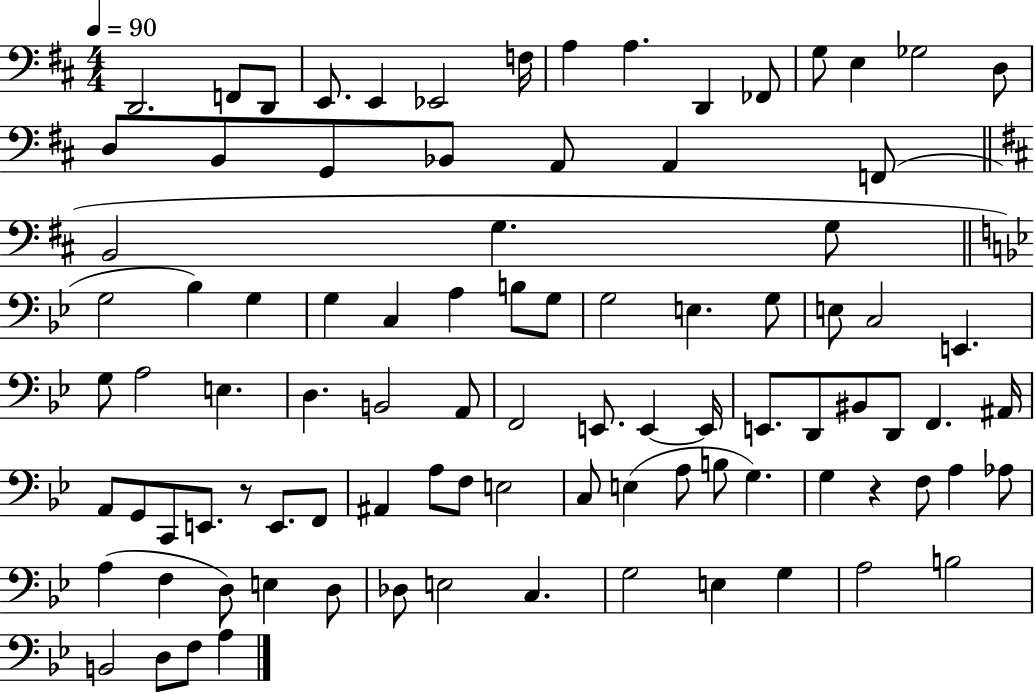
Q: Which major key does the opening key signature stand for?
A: D major